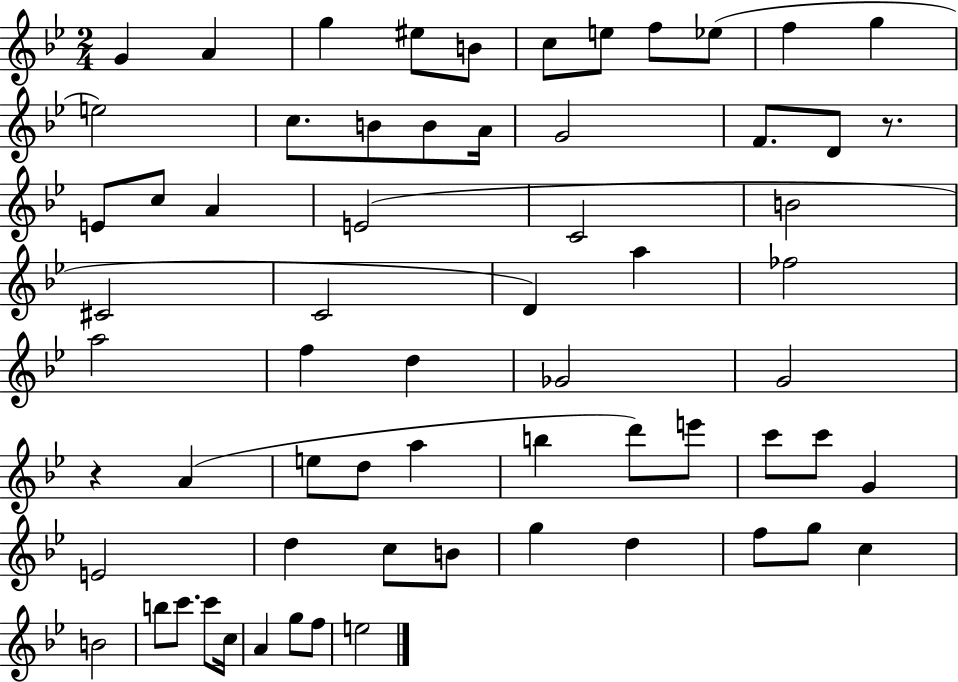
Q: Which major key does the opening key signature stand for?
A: Bb major